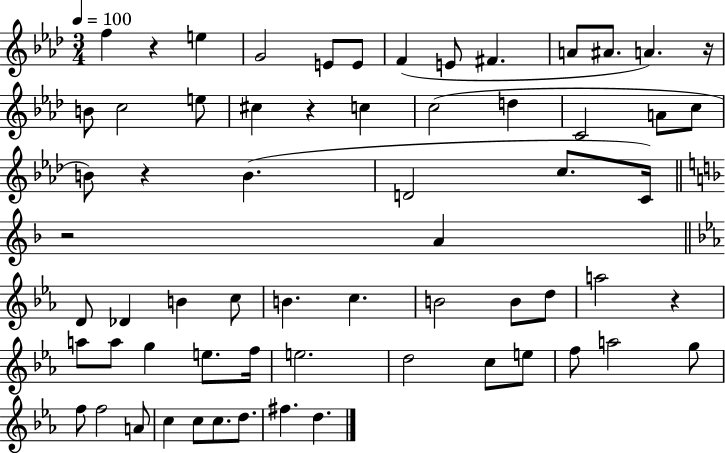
F5/q R/q E5/q G4/h E4/e E4/e F4/q E4/e F#4/q. A4/e A#4/e. A4/q. R/s B4/e C5/h E5/e C#5/q R/q C5/q C5/h D5/q C4/h A4/e C5/e B4/e R/q B4/q. D4/h C5/e. C4/s R/h A4/q D4/e Db4/q B4/q C5/e B4/q. C5/q. B4/h B4/e D5/e A5/h R/q A5/e A5/e G5/q E5/e. F5/s E5/h. D5/h C5/e E5/e F5/e A5/h G5/e F5/e F5/h A4/e C5/q C5/e C5/e. D5/e. F#5/q. D5/q.